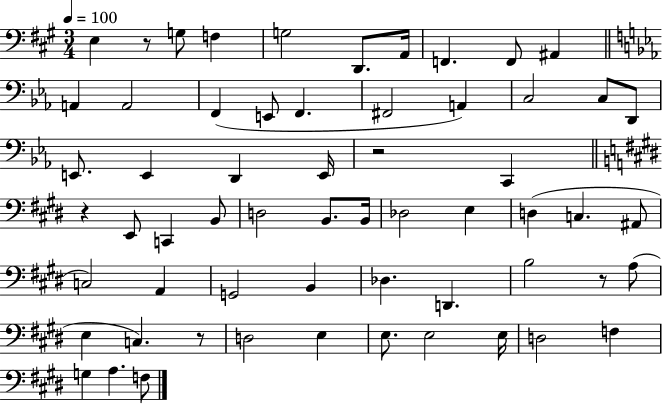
E3/q R/e G3/e F3/q G3/h D2/e. A2/s F2/q. F2/e A#2/q A2/q A2/h F2/q E2/e F2/q. F#2/h A2/q C3/h C3/e D2/e E2/e. E2/q D2/q E2/s R/h C2/q R/q E2/e C2/q B2/e D3/h B2/e. B2/s Db3/h E3/q D3/q C3/q. A#2/e C3/h A2/q G2/h B2/q Db3/q. D2/q. B3/h R/e A3/e E3/q C3/q. R/e D3/h E3/q E3/e. E3/h E3/s D3/h F3/q G3/q A3/q. F3/e